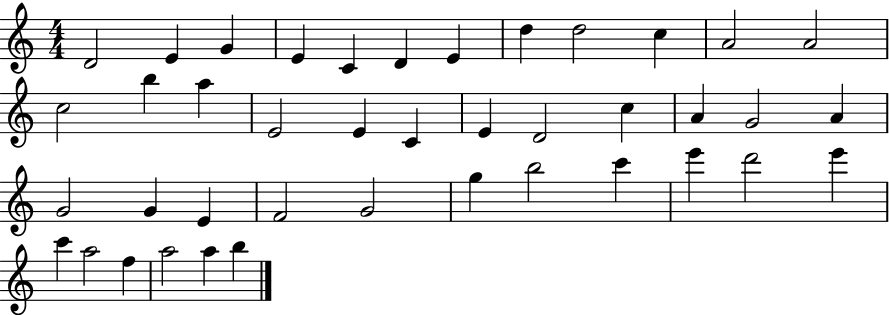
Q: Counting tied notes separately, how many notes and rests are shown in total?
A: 41